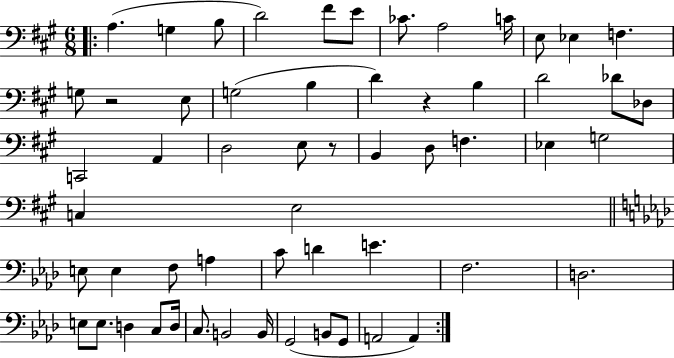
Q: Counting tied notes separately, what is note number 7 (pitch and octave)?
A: Cb4